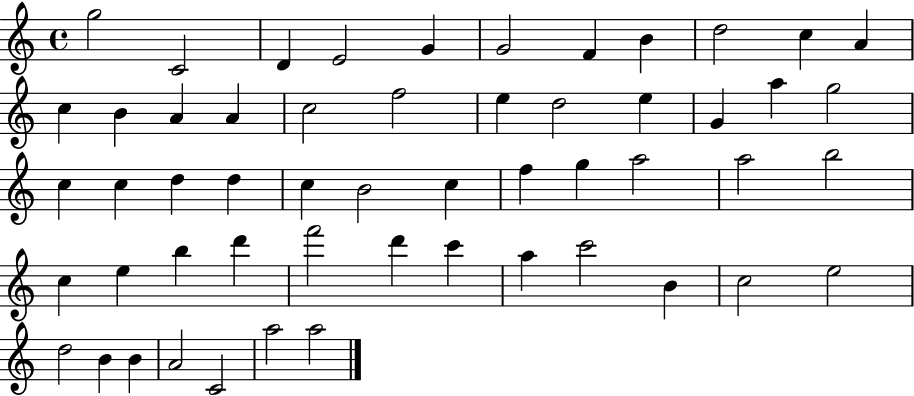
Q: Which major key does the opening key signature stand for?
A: C major